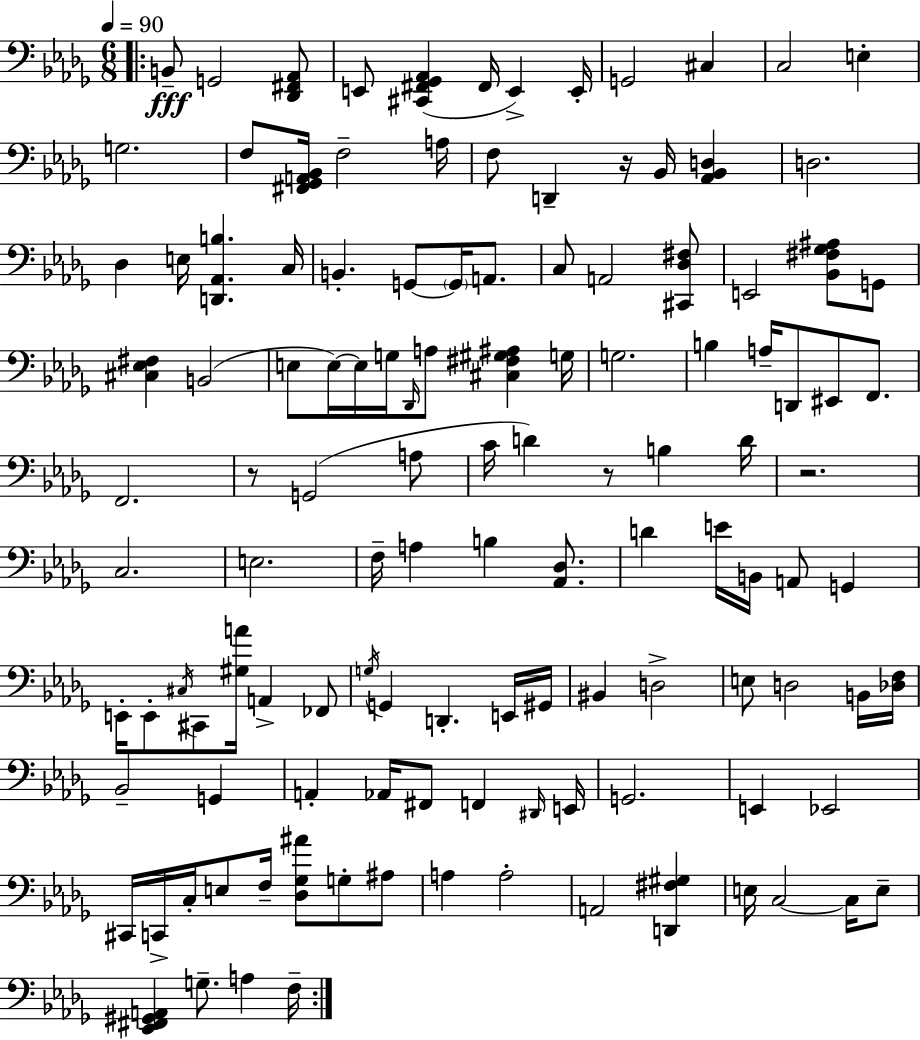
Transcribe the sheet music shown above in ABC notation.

X:1
T:
M:6/8
L:1/8
Q:1/4=90
K:Bbm clef=bass
|: !fff!!tenuto!=B,, =G,,4 [D,,^F,,A,,] | =E,, ([^C,,^F,,G,,A,,]2 ^F,,/2 !accent!=E,,2) .=E,,/2 | =G,,4 ^C,2 | C,4 .=E,2 |
=G,6 | F, [^F,,G,,=A,,B,,]/2 !tenuto!=F,4 =A,/2 | F, !tenuto!=D,,2 z/2 B,,/2 [A,,B,,=D,]2 | =D,6 |
D,2 =E,/2 [=D,,A,,=B,]3 C,/2 | .=B,,3 =G,,- =G,,/2 =A,,3/2 | C, =A,,4 [^C,,D,^F,] | =E,,4 [B,,^F,G,^A,] =G,, |
[^C,E,^F,]2 (=B,,4 | =E, =E,/2-) =E,/2 =G,/2 {D,,/2} =A, [^C,^F,^G,^A,]2 =G,/2 | =G,6 | =B,2 !tenuto!=A,/2 =D,, ^E,, F,,3/2 |
F,,6 | z (=G,,4 =A, | C/2 =D2) z =B,2 =D/2 | z6 |
C,6 | =E,6 | !tenuto!F,/2 =A,2 =B,2 [_A,,D,]3/2 | =D2 =E/2 =B,,/2 =A,, =G,,2 |
.=E,,/2 .=E,, {/^C,/2} ^C,, [^G,=A]/2 !accent!=A,,2 _F,, | {/=G,/2} =G,,2 .=D,,3 =E,,/2 ^G,,/2 | ^B,,2 !accent!=D,4 | =E, =D,4 =B,,/2 [_D,F,]/2 |
!tenuto!B,,4 =G,,2 | .=A,,2 _A,,/2 ^F,, =F,,2 {^D,,/2} =E,,/2 | =G,,6 | =E,,2 _E,,4 |
^C,,/2 !accent!=C,,/2 .=C,/2 =E, !tenuto!F,/2 [D,G,^A] .=G, ^A, | =A,2 .=A,4 | =A,,4 [=D,,^F,^G,]2 | =E,/2 C,4- C,/2 !tenuto!=E, |
[E,,^F,,^G,,=A,,]2 !tenuto!=G,3/2 =A,2 !tenuto!=F,/2 :|